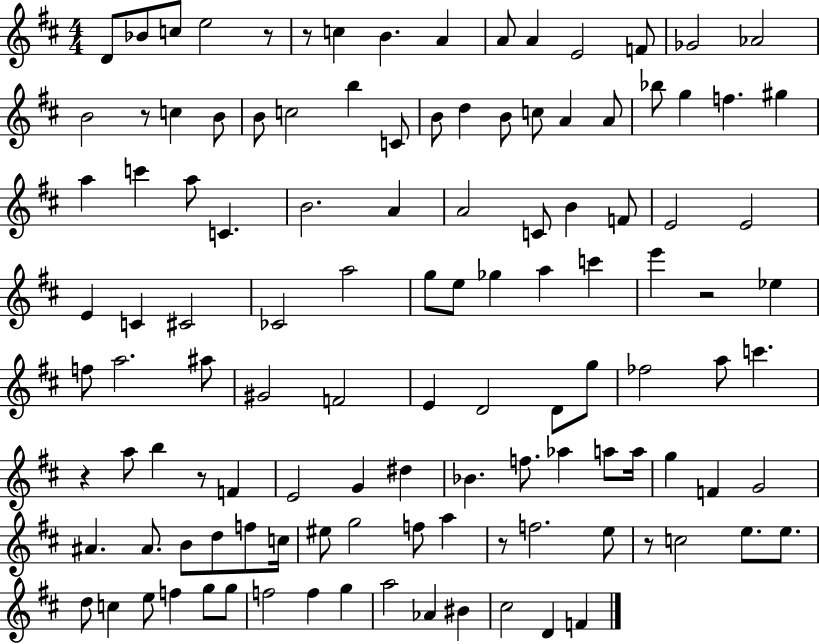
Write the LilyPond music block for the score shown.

{
  \clef treble
  \numericTimeSignature
  \time 4/4
  \key d \major
  d'8 bes'8 c''8 e''2 r8 | r8 c''4 b'4. a'4 | a'8 a'4 e'2 f'8 | ges'2 aes'2 | \break b'2 r8 c''4 b'8 | b'8 c''2 b''4 c'8 | b'8 d''4 b'8 c''8 a'4 a'8 | bes''8 g''4 f''4. gis''4 | \break a''4 c'''4 a''8 c'4. | b'2. a'4 | a'2 c'8 b'4 f'8 | e'2 e'2 | \break e'4 c'4 cis'2 | ces'2 a''2 | g''8 e''8 ges''4 a''4 c'''4 | e'''4 r2 ees''4 | \break f''8 a''2. ais''8 | gis'2 f'2 | e'4 d'2 d'8 g''8 | fes''2 a''8 c'''4. | \break r4 a''8 b''4 r8 f'4 | e'2 g'4 dis''4 | bes'4. f''8. aes''4 a''8 a''16 | g''4 f'4 g'2 | \break ais'4. ais'8. b'8 d''8 f''8 c''16 | eis''8 g''2 f''8 a''4 | r8 f''2. e''8 | r8 c''2 e''8. e''8. | \break d''8 c''4 e''8 f''4 g''8 g''8 | f''2 f''4 g''4 | a''2 aes'4 bis'4 | cis''2 d'4 f'4 | \break \bar "|."
}